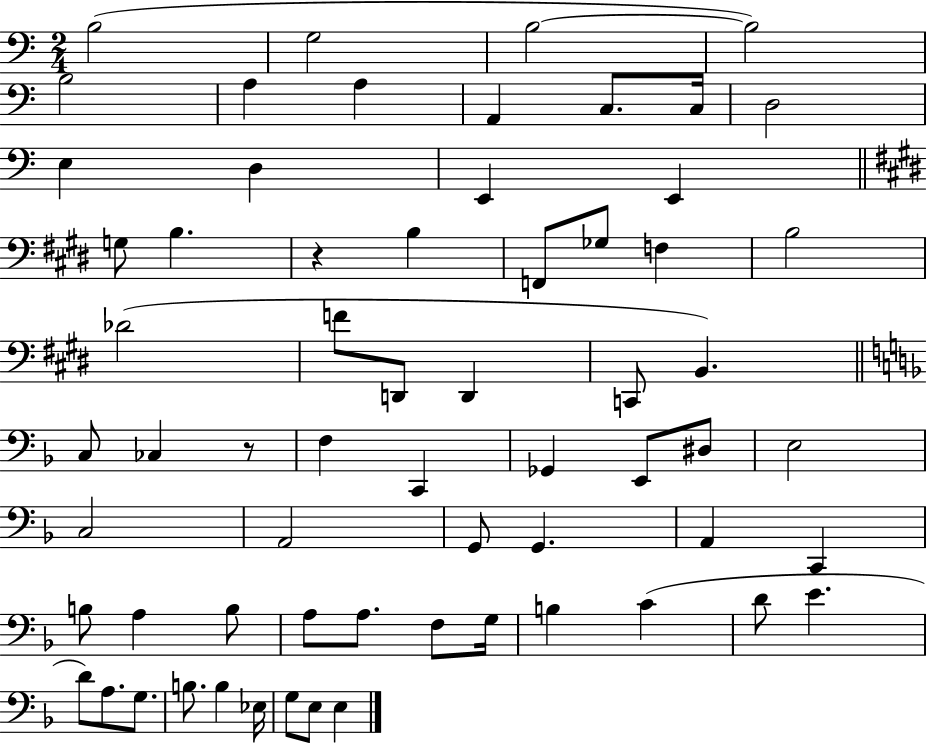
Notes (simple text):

B3/h G3/h B3/h B3/h B3/h A3/q A3/q A2/q C3/e. C3/s D3/h E3/q D3/q E2/q E2/q G3/e B3/q. R/q B3/q F2/e Gb3/e F3/q B3/h Db4/h F4/e D2/e D2/q C2/e B2/q. C3/e Cb3/q R/e F3/q C2/q Gb2/q E2/e D#3/e E3/h C3/h A2/h G2/e G2/q. A2/q C2/q B3/e A3/q B3/e A3/e A3/e. F3/e G3/s B3/q C4/q D4/e E4/q. D4/e A3/e. G3/e. B3/e. B3/q Eb3/s G3/e E3/e E3/q